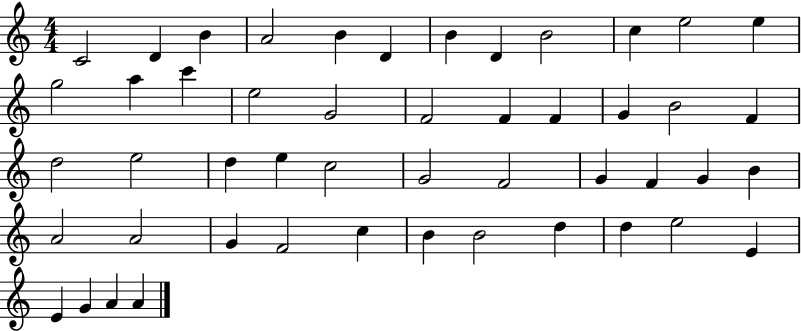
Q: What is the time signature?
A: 4/4